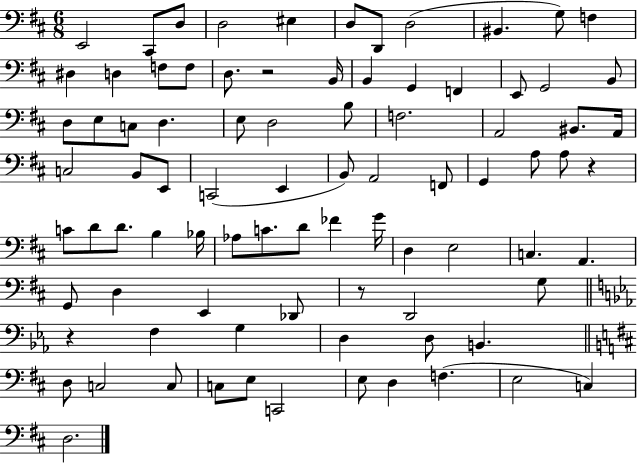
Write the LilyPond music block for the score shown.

{
  \clef bass
  \numericTimeSignature
  \time 6/8
  \key d \major
  e,2 cis,8 d8 | d2 eis4 | d8 d,8 d2( | bis,4. g8) f4 | \break dis4 d4 f8 f8 | d8. r2 b,16 | b,4 g,4 f,4 | e,8 g,2 b,8 | \break d8 e8 c8 d4. | e8 d2 b8 | f2. | a,2 bis,8. a,16 | \break c2 b,8 e,8 | c,2( e,4 | b,8) a,2 f,8 | g,4 a8 a8 r4 | \break c'8 d'8 d'8. b4 bes16 | aes8 c'8. d'8 fes'4 g'16 | d4 e2 | c4. a,4. | \break g,8 d4 e,4 des,8 | r8 d,2 g8 | \bar "||" \break \key ees \major r4 f4 g4 | d4 d8 b,4. | \bar "||" \break \key d \major d8 c2 c8 | c8 e8 c,2 | e8 d4 f4.( | e2 c4) | \break d2. | \bar "|."
}